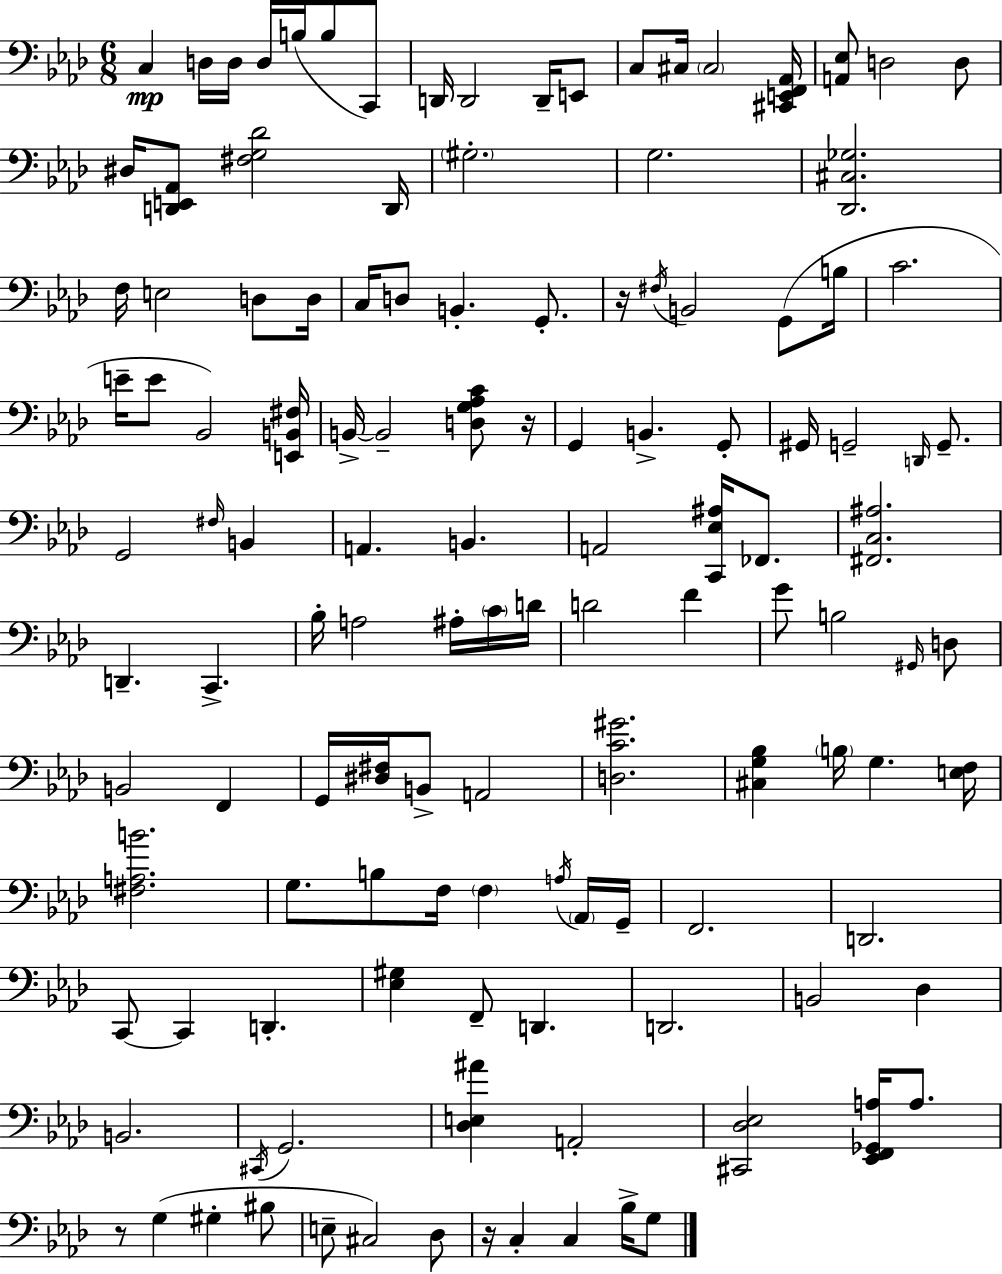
X:1
T:
M:6/8
L:1/8
K:Fm clef=bass
!mp!C,2 =D,/2 =D,/2 =D,/2 (=B,/2 =B, C,,) | =D,,/2 =D,,4 !tenuto!=D,,/2 =E,, | C, ^C,/2 ^C,4 [^C,,=E,,F,,A,,]/2 | [=A,,E,] =D,4 =D, |
^D,/2 [=D,,=E,,A,,] [^F,G,_D]4 =D,,/2 | .^G,6 | G,6 | [D,,^C,_G,]6 |
F,/2 =E,4 =D, =D,/2 | C,/2 =D, .=B,,3 .G,,3/2 | z/2 {/^F,/2} =B,,4 (G,, =B,/2 | C6 |
!tenuto!=E/2 =E B,,4) [=E,,=B,,^F,]/2 | !accent!=B,,/2- !tenuto!=B,,4 [=D,G,A,C] z/2 | G,,2 !accent!=B,,3 .G,, | ^G,,/2 !tenuto!=G,,4 {=D,,/2} !tenuto!=G,,3/2 |
G,,4 {^F,/2} =B,,2 | =A,,3 =B,,3 | =A,,4 [C,,E,^A,]/2 _F,,3/2 | [^F,,C,^A,]6 |
!tenuto!=D,,3 !accent!C,,3 | .B,/2 =A,4 .^A,/2 C/2 =D/2 | =D4 F2 | G =B,4 {^G,,/2} =D, |
=B,,4 F,,2 | G,,/2 [^D,^F,]/2 !accent!=B,, =A,,4 | [=D,C^G]6 | [^C,G,B,]2 =B,/2 G,3 [=E,F,]/2 |
[^F,=A,=B]6 | G,3/2 =B, F,/2 F,2 {/=A,/2} _A,,/2 !tenuto!G,,/2 | F,,6 | =D,,6 |
C,,- C,,2 .=D,,3 | [E,^G,]2 !tenuto!F,, =D,,3 | =D,,6 | =B,,4 D,2 |
=B,,6 | {/^C,,/2} G,,6 | [D,=E,^A]2 .=A,,4 | [^C,,D,E,]4 [E,,F,,_G,,=A,]/2 =A,3/2 |
z (G,2 .^G,2 ^B, | !tenuto!=E, ^C,4) D, | z/2 .C,2 C,2 !accent!B,/2 G, |]